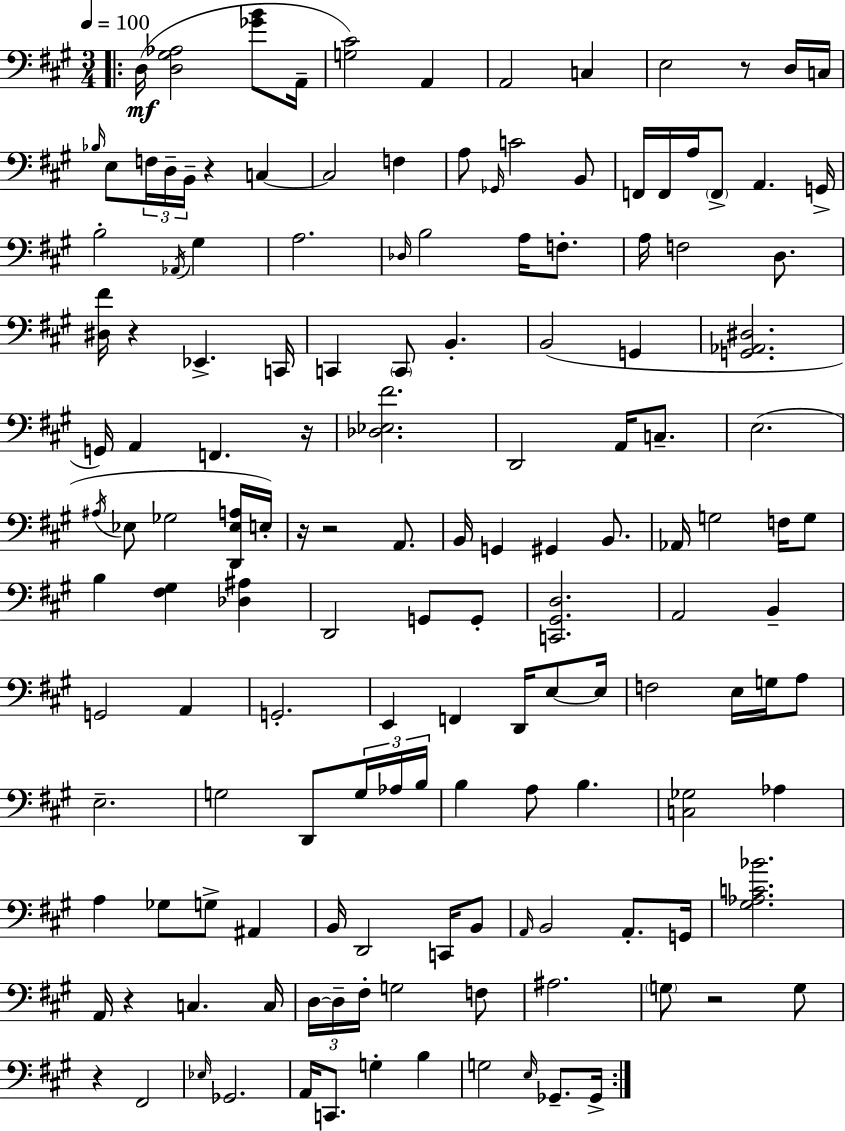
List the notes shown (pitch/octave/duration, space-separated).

D3/s [D3,G#3,Ab3]/h [Gb4,B4]/e A2/s [G3,C#4]/h A2/q A2/h C3/q E3/h R/e D3/s C3/s {Bb3/s} E3/e 3(F3/s D3/s B2/s) R/q C3/q C3/h F3/q A3/e {Gb2/s} C4/h B2/e F2/s F2/s A3/s F2/e A2/q. G2/s B3/h {Ab2/s} G#3/q A3/h. {Db3/s} B3/h A3/s F3/e. A3/s F3/h D3/e. [D#3,F#4]/s R/q Eb2/q. C2/s C2/q C2/e B2/q. B2/h G2/q [G2,Ab2,D#3]/h. G2/s A2/q F2/q. R/s [Db3,Eb3,F#4]/h. D2/h A2/s C3/e. E3/h. {A#3/s} Eb3/e Gb3/h [D2,Eb3,A3]/s E3/s R/s R/h A2/e. B2/s G2/q G#2/q B2/e. Ab2/s G3/h F3/s G3/e B3/q [F#3,G#3]/q [Db3,A#3]/q D2/h G2/e G2/e [C2,G#2,D3]/h. A2/h B2/q G2/h A2/q G2/h. E2/q F2/q D2/s E3/e E3/s F3/h E3/s G3/s A3/e E3/h. G3/h D2/e 3(G3/s Ab3/s B3/s) B3/q A3/e B3/q. [C3,Gb3]/h Ab3/q A3/q Gb3/e G3/e A#2/q B2/s D2/h C2/s B2/e {A2/s} B2/h A2/e. G2/s [G#3,Ab3,C4,Bb4]/h. A2/s R/q C3/q. C3/s 3(D3/s D3/s F#3/s) G3/h F3/e A#3/h. G3/e R/h G3/e R/q F#2/h {Eb3/s} Gb2/h. A2/s C2/e. G3/q B3/q G3/h {E3/s} Gb2/e. Gb2/s